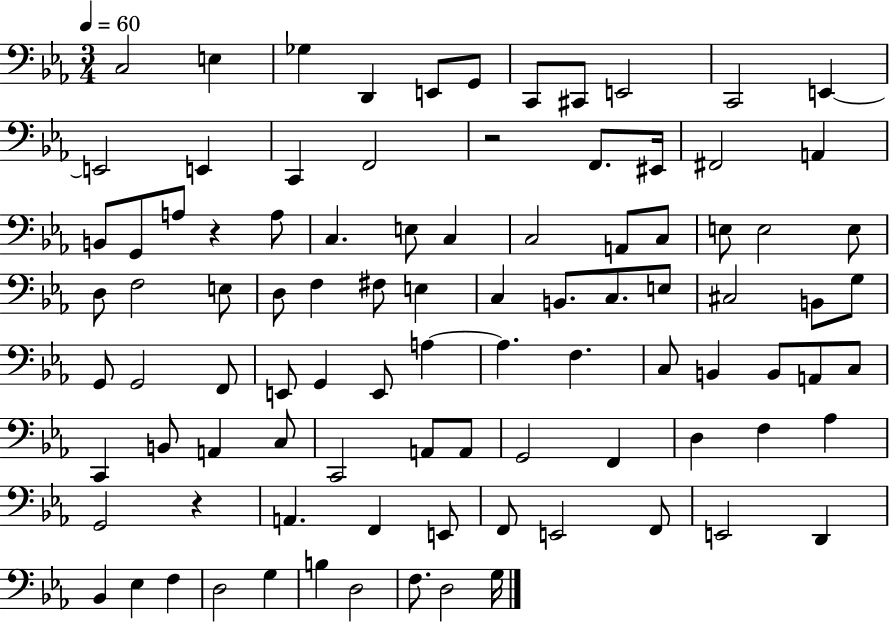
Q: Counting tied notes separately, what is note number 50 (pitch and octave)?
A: E2